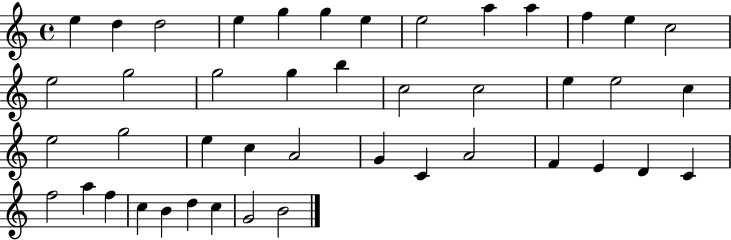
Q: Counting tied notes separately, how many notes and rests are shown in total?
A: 44